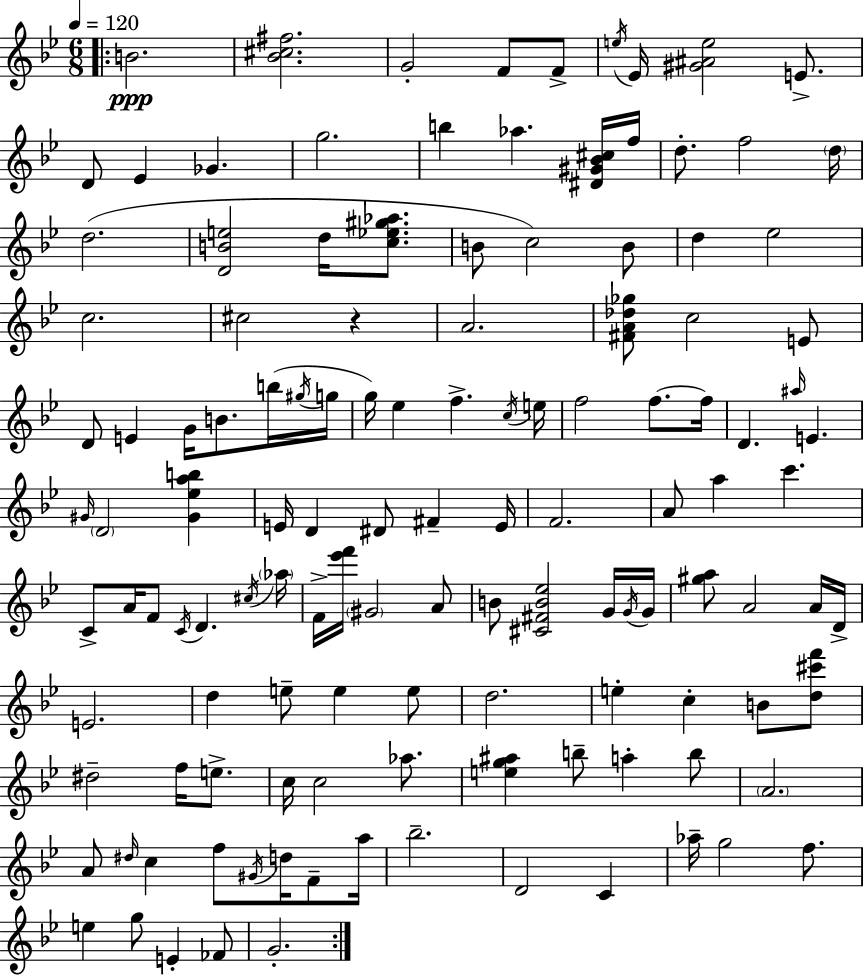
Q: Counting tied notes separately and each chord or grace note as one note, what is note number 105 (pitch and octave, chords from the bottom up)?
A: B5